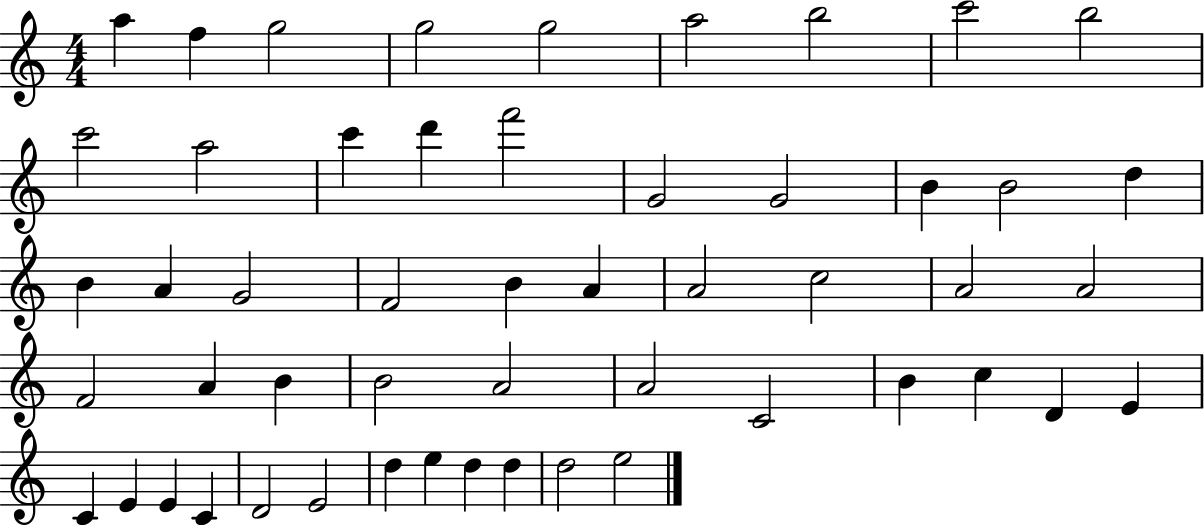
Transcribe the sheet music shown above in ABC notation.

X:1
T:
M:4/4
L:1/8
K:C
a2 f2 g4 | g4 g4 | a4 b4 | c'4 b4 |
c'4 a4 | c'2 d'2 f'4 | G4 G4 | B2 B4 d2 |
B2 A2 G4 | F4 B2 A2 | A4 c4 | A4 A4 |
F4 A2 B2 | B4 A4 | A4 C4 | B2 c2 D2 E2 |
C2 E2 E2 C2 | D4 E4 | d2 e2 d2 d2 | d4 e4 |]